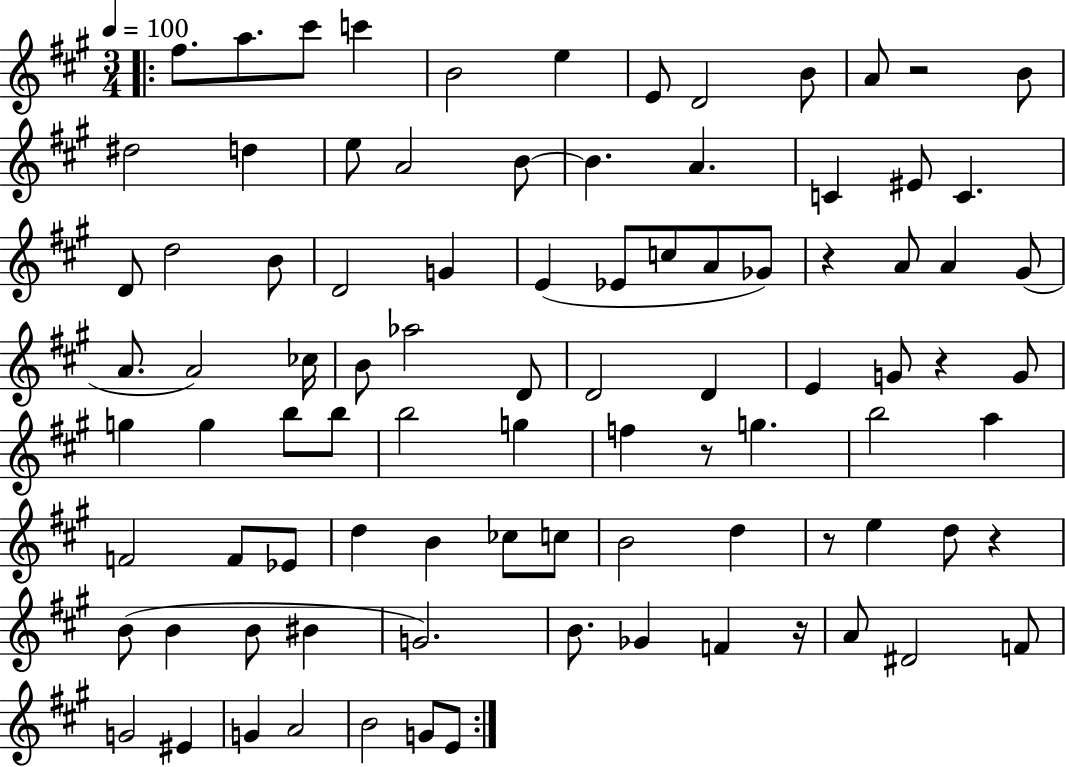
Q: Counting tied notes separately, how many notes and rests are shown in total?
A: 91